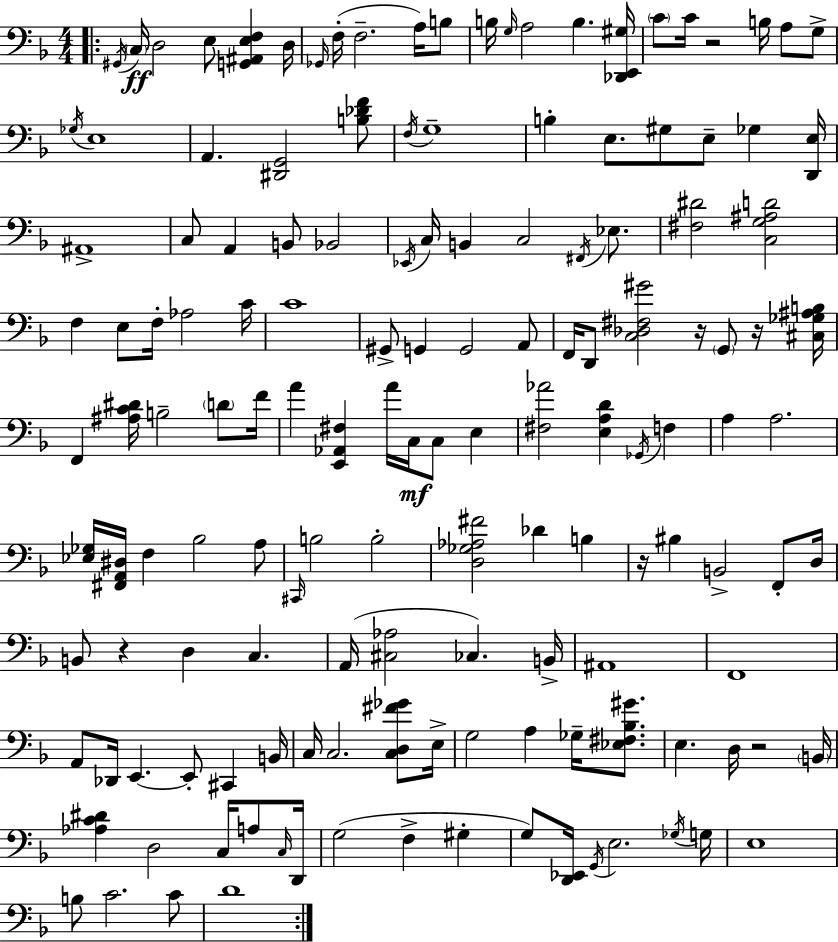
{G#2/s} C3/s D3/h E3/e [G2,A#2,E3,F3]/q D3/s {Gb2/s} F3/s F3/h. A3/s B3/e B3/s {G3/s} A3/h B3/q. [Db2,E2,G#3]/s C4/e C4/s R/h B3/s A3/e G3/e {Gb3/s} E3/w A2/q. [D#2,G2]/h [B3,Db4,F4]/e {F3/s} G3/w B3/q E3/e. G#3/e E3/e Gb3/q [D2,E3]/s A#2/w C3/e A2/q B2/e Bb2/h {Eb2/s} C3/s B2/q C3/h {F#2/s} Eb3/e. [F#3,D#4]/h [C3,G3,A#3,D4]/h F3/q E3/e F3/s Ab3/h C4/s C4/w G#2/e G2/q G2/h A2/e F2/s D2/e [C3,Db3,F#3,G#4]/h R/s G2/e R/s [C#3,Gb3,A#3,B3]/s F2/q [A#3,C4,D#4]/s B3/h D4/e F4/s A4/q [E2,Ab2,F#3]/q A4/s C3/s C3/e E3/q [F#3,Ab4]/h [E3,A3,D4]/q {Gb2/s} F3/q A3/q A3/h. [Eb3,Gb3]/s [F#2,A2,D#3]/s F3/q Bb3/h A3/e {C#2/s} B3/h B3/h [D3,Gb3,Ab3,F#4]/h Db4/q B3/q R/s B#3/q B2/h F2/e D3/s B2/e R/q D3/q C3/q. A2/s [C#3,Ab3]/h Cb3/q. B2/s A#2/w F2/w A2/e Db2/s E2/q. E2/e C#2/q B2/s C3/s C3/h. [C3,D3,F#4,Gb4]/e E3/s G3/h A3/q Gb3/s [Eb3,F#3,Bb3,G#4]/e. E3/q. D3/s R/h B2/s [Ab3,C4,D#4]/q D3/h C3/s A3/e {C3/s} D2/s G3/h F3/q G#3/q G3/e [D2,Eb2]/s {G2/s} E3/h. {Gb3/s} G3/s E3/w B3/e C4/h. C4/e D4/w